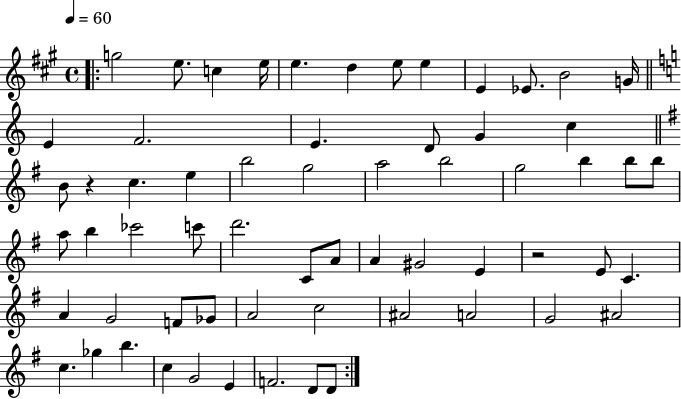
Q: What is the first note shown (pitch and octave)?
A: G5